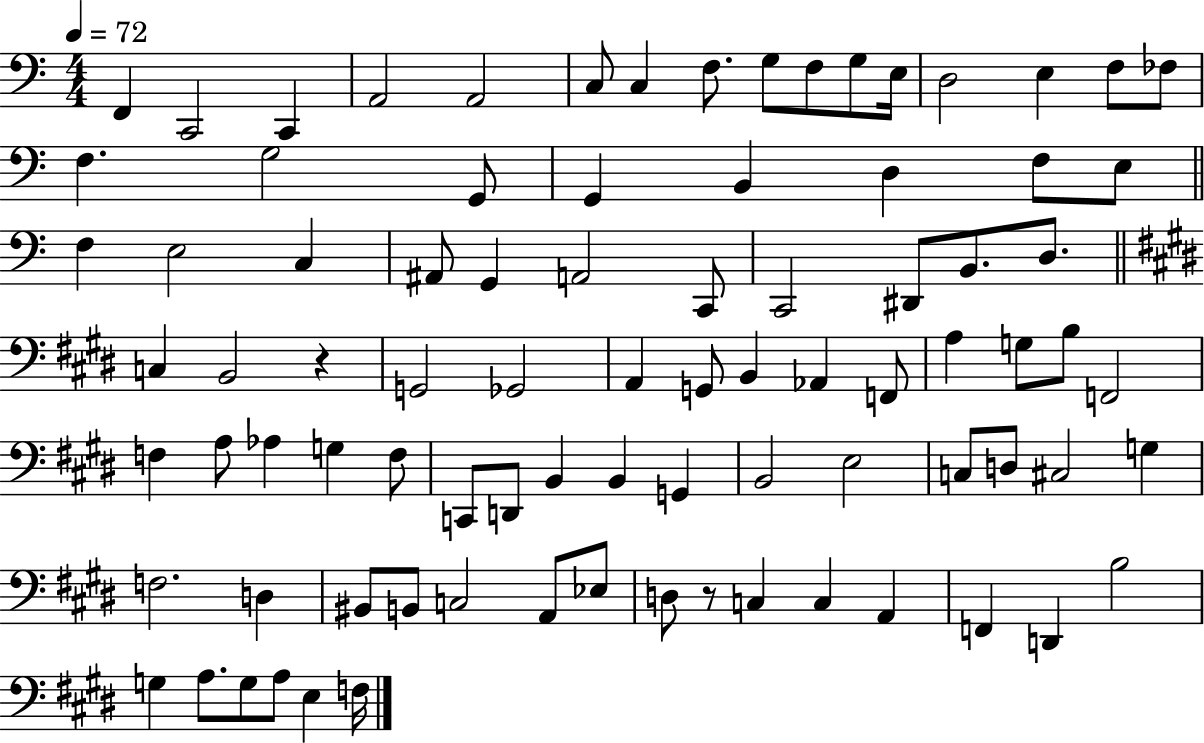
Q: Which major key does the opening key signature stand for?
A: C major